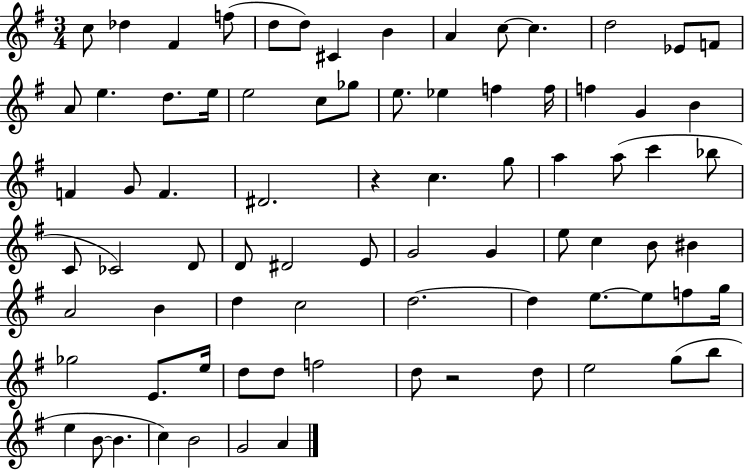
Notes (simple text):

C5/e Db5/q F#4/q F5/e D5/e D5/e C#4/q B4/q A4/q C5/e C5/q. D5/h Eb4/e F4/e A4/e E5/q. D5/e. E5/s E5/h C5/e Gb5/e E5/e. Eb5/q F5/q F5/s F5/q G4/q B4/q F4/q G4/e F4/q. D#4/h. R/q C5/q. G5/e A5/q A5/e C6/q Bb5/e C4/e Cb4/h D4/e D4/e D#4/h E4/e G4/h G4/q E5/e C5/q B4/e B#4/q A4/h B4/q D5/q C5/h D5/h. D5/q E5/e. E5/e F5/e G5/s Gb5/h E4/e. E5/s D5/e D5/e F5/h D5/e R/h D5/e E5/h G5/e B5/e E5/q B4/e B4/q. C5/q B4/h G4/h A4/q